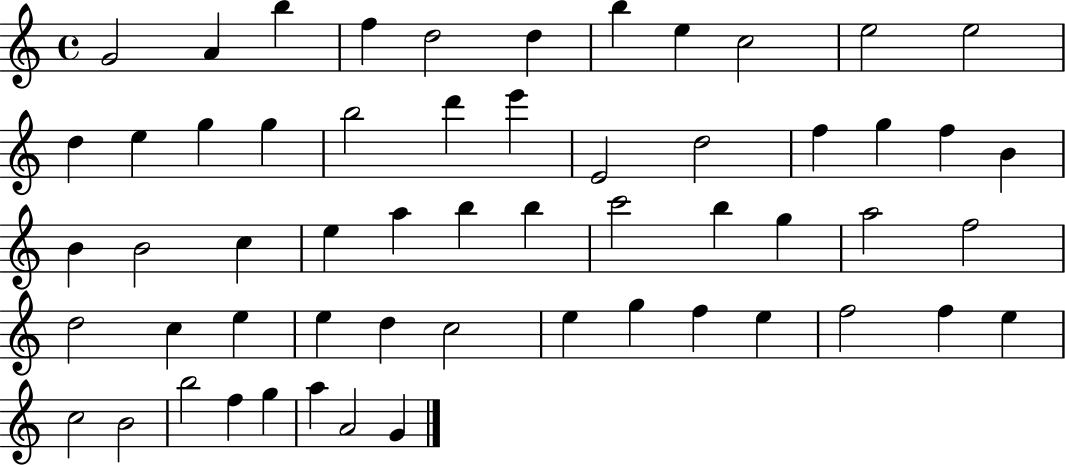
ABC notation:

X:1
T:
M:C
L:1/8
K:C
G4 A2 b2 | f2 d4 d2 | b2 e2 c4 | e4 e4 |
d2 e2 g2 g2 | b4 d'2 e'2 | E4 d4 | f2 g2 f2 B2 |
B2 B4 c2 | e2 a2 b2 b2 | c'4 b2 g2 | a4 f4 |
d4 c2 e2 | e2 d2 c4 | e2 g2 f2 e2 | f4 f2 e2 |
c4 B4 | b4 f2 g2 | a2 A4 G2 |]